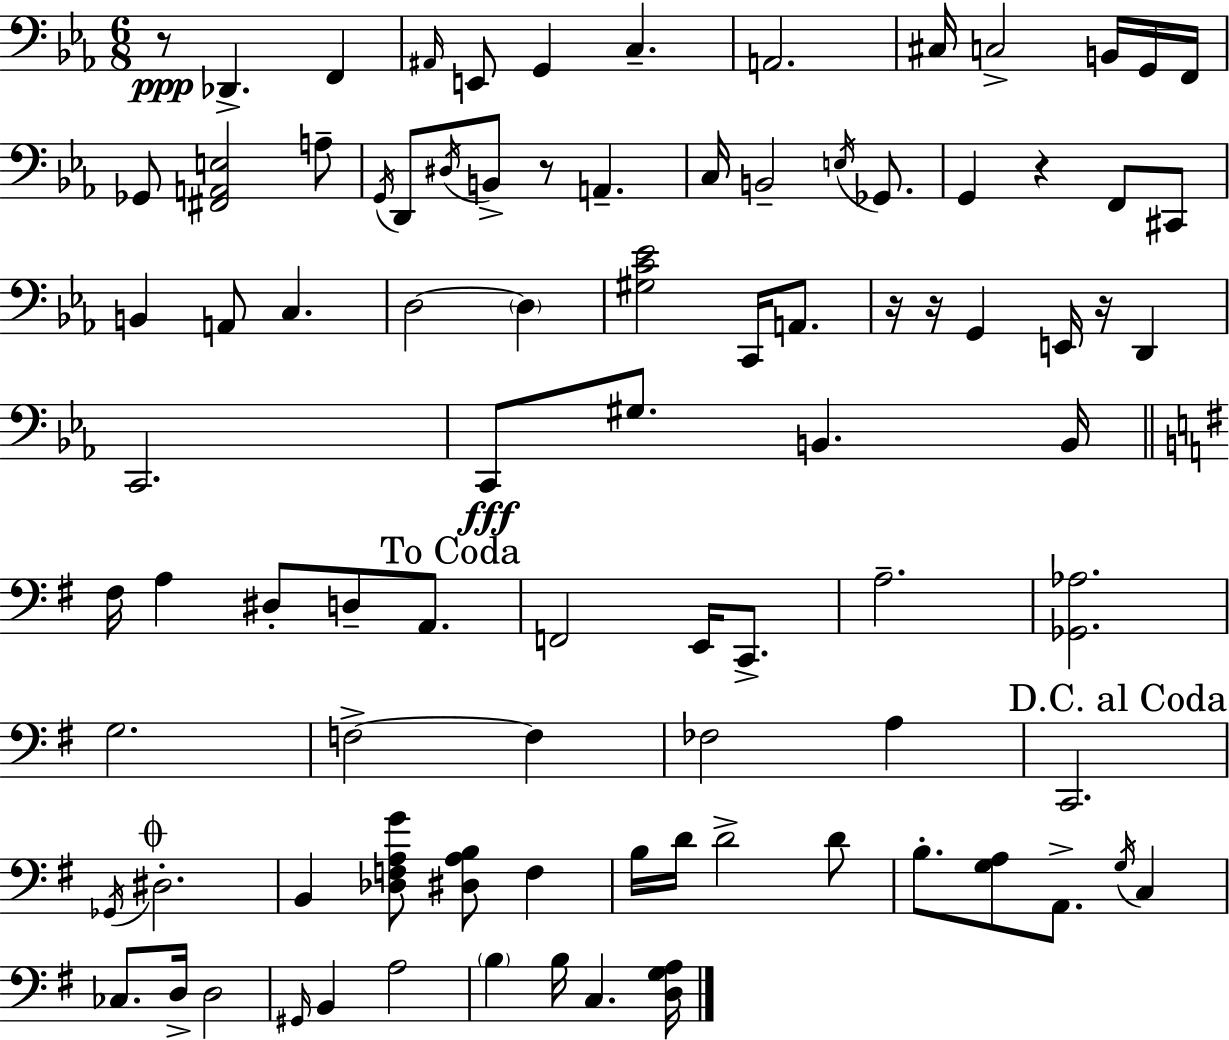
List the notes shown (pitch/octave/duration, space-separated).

R/e Db2/q. F2/q {A#2/s} E2/e G2/q C3/q. A2/h. C#3/s C3/h B2/s G2/s F2/s Gb2/e [F#2,A2,E3]/h A3/e {G2/s} D2/e {D#3/s} B2/e R/e A2/q. C3/s B2/h {E3/s} Gb2/e. G2/q R/q F2/e C#2/e B2/q A2/e C3/q. D3/h D3/q [G#3,C4,Eb4]/h C2/s A2/e. R/s R/s G2/q E2/s R/s D2/q C2/h. C2/e G#3/e. B2/q. B2/s F#3/s A3/q D#3/e D3/e A2/e. F2/h E2/s C2/e. A3/h. [Gb2,Ab3]/h. G3/h. F3/h F3/q Fb3/h A3/q C2/h. {Gb2/s} D#3/h. B2/q [Db3,F3,A3,G4]/e [D#3,A3,B3]/e F3/q B3/s D4/s D4/h D4/e B3/e. [G3,A3]/e A2/e. {G3/s} C3/q Cb3/e. D3/s D3/h {G#2/s} B2/q A3/h B3/q B3/s C3/q. [D3,G3,A3]/s